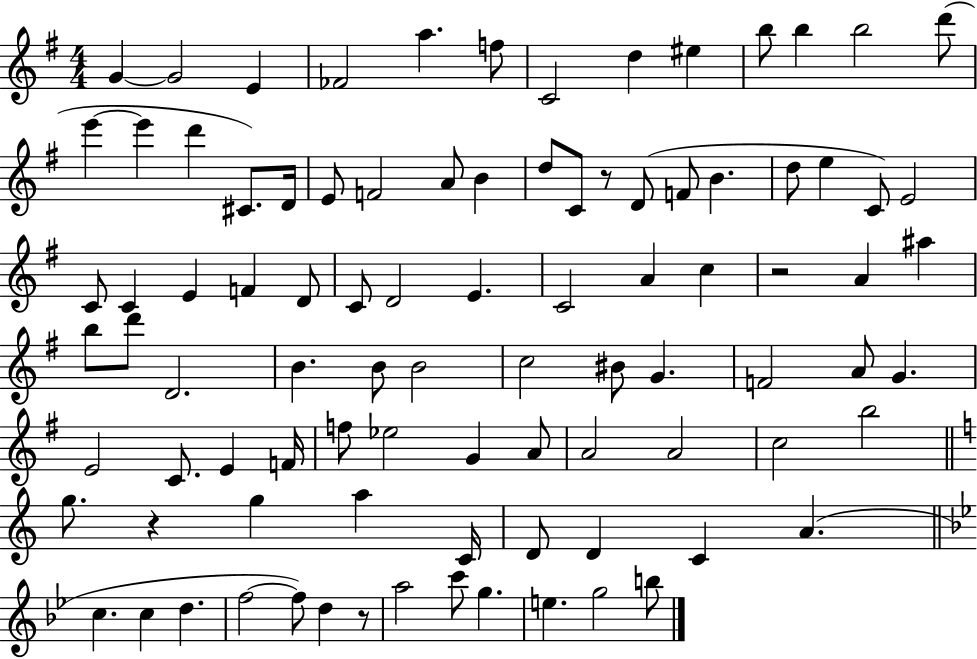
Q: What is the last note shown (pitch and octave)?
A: B5